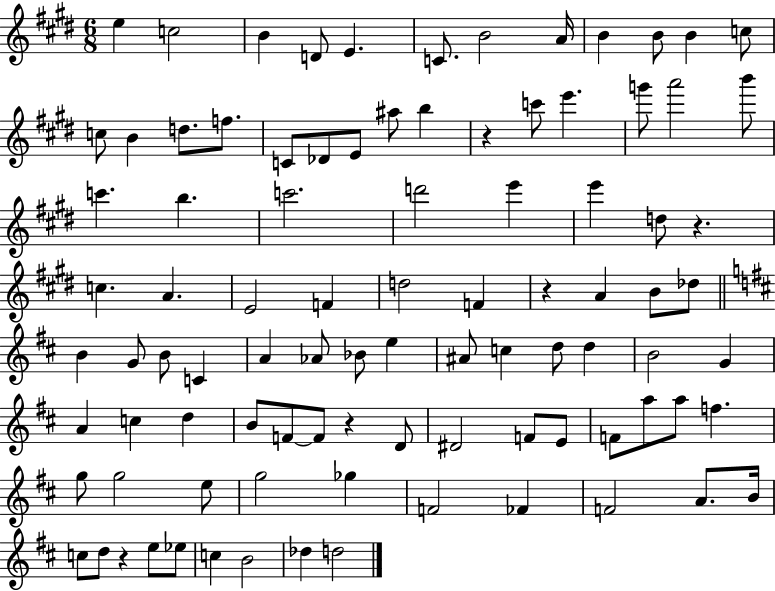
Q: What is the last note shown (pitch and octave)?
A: D5